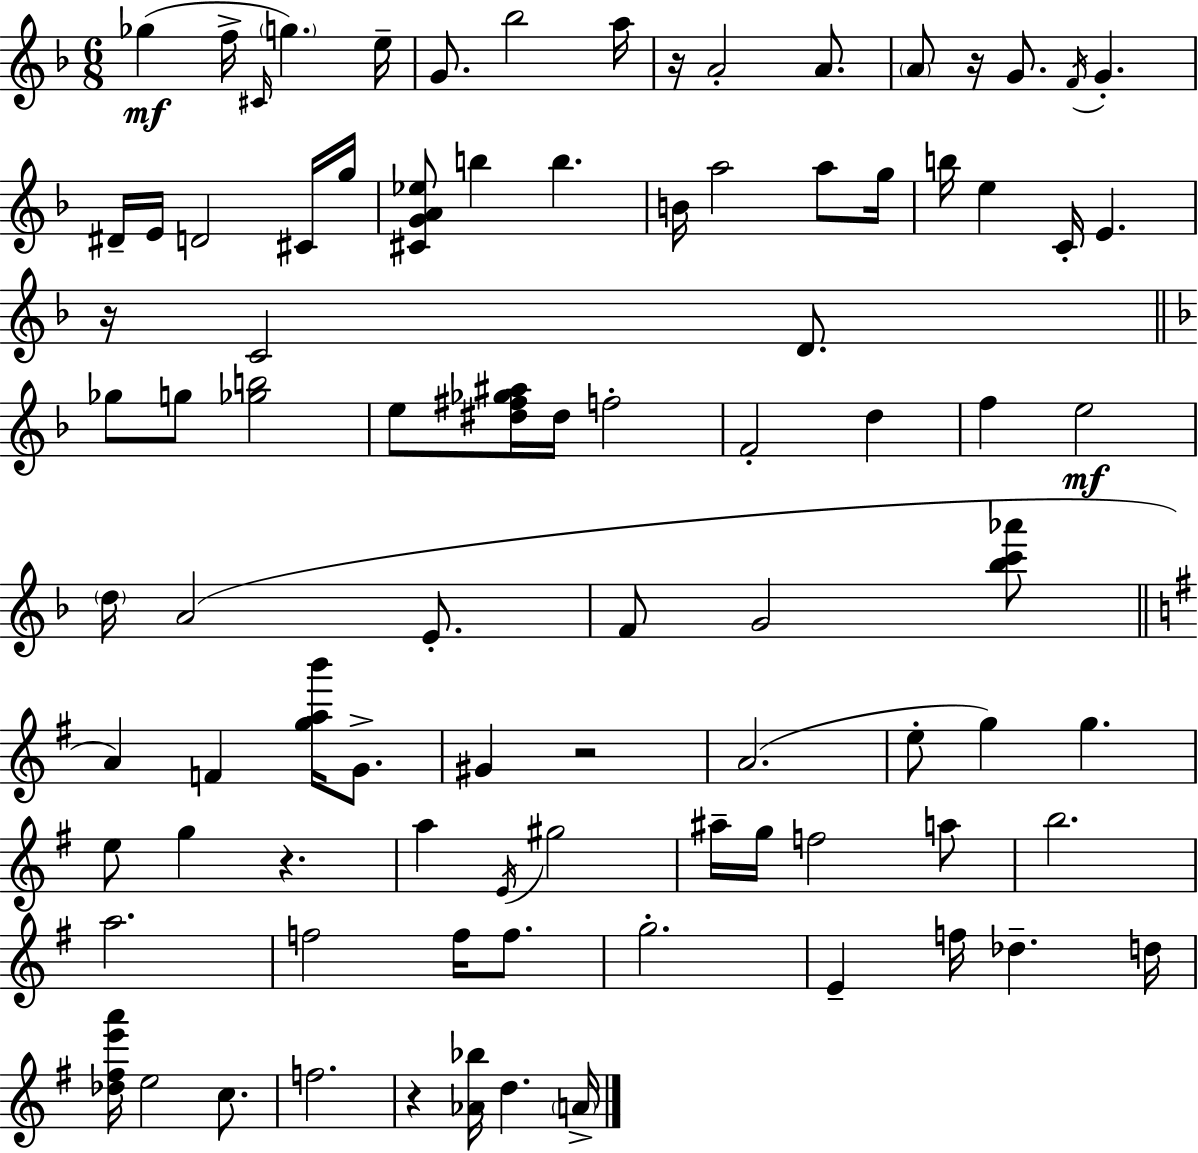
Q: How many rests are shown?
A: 6